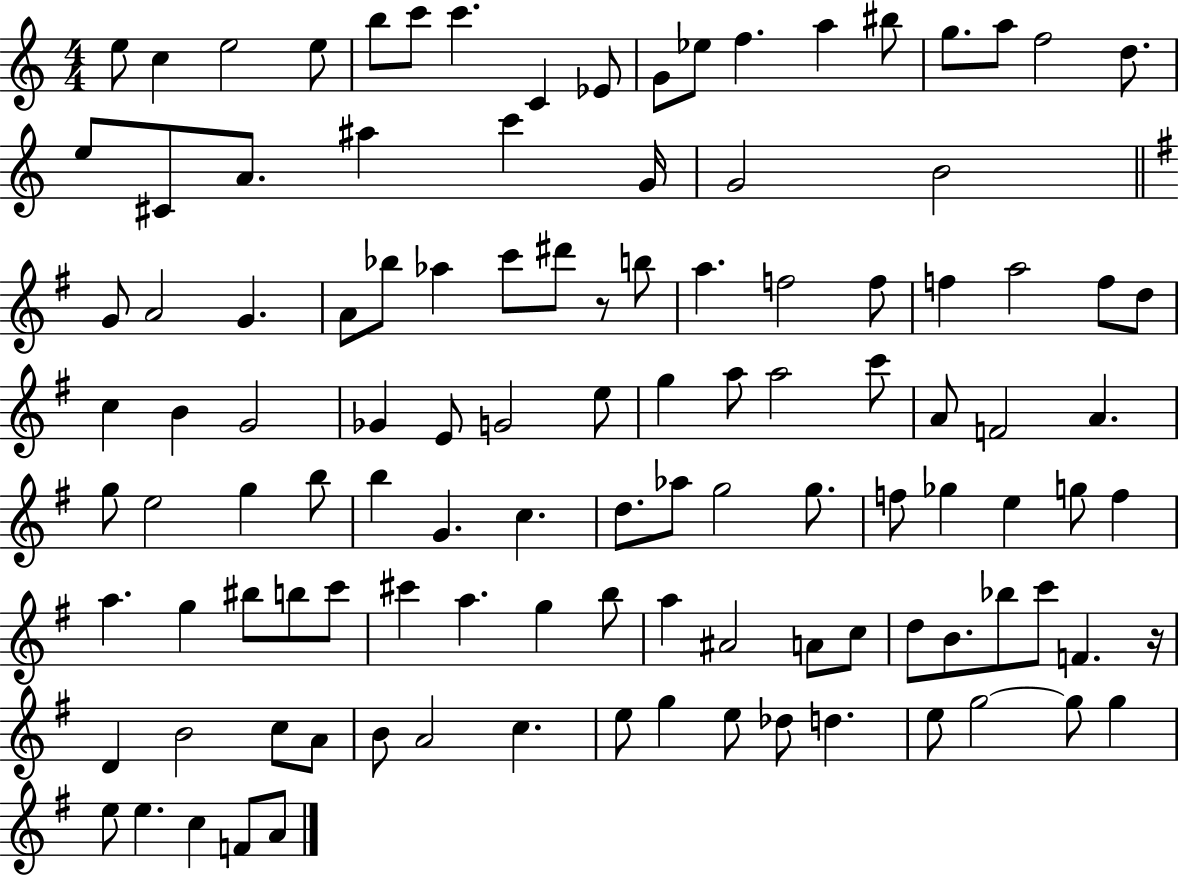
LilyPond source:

{
  \clef treble
  \numericTimeSignature
  \time 4/4
  \key c \major
  e''8 c''4 e''2 e''8 | b''8 c'''8 c'''4. c'4 ees'8 | g'8 ees''8 f''4. a''4 bis''8 | g''8. a''8 f''2 d''8. | \break e''8 cis'8 a'8. ais''4 c'''4 g'16 | g'2 b'2 | \bar "||" \break \key g \major g'8 a'2 g'4. | a'8 bes''8 aes''4 c'''8 dis'''8 r8 b''8 | a''4. f''2 f''8 | f''4 a''2 f''8 d''8 | \break c''4 b'4 g'2 | ges'4 e'8 g'2 e''8 | g''4 a''8 a''2 c'''8 | a'8 f'2 a'4. | \break g''8 e''2 g''4 b''8 | b''4 g'4. c''4. | d''8. aes''8 g''2 g''8. | f''8 ges''4 e''4 g''8 f''4 | \break a''4. g''4 bis''8 b''8 c'''8 | cis'''4 a''4. g''4 b''8 | a''4 ais'2 a'8 c''8 | d''8 b'8. bes''8 c'''8 f'4. r16 | \break d'4 b'2 c''8 a'8 | b'8 a'2 c''4. | e''8 g''4 e''8 des''8 d''4. | e''8 g''2~ g''8 g''4 | \break e''8 e''4. c''4 f'8 a'8 | \bar "|."
}